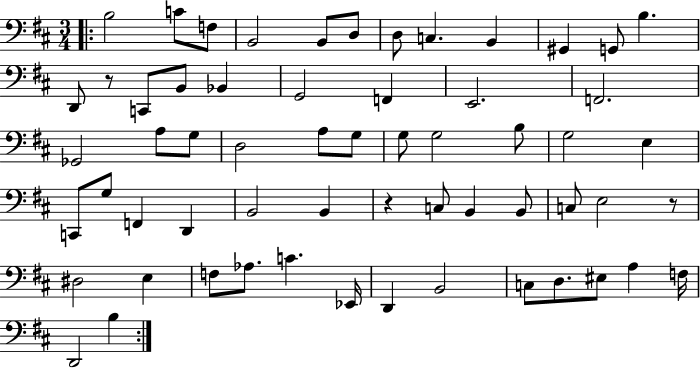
{
  \clef bass
  \numericTimeSignature
  \time 3/4
  \key d \major
  \repeat volta 2 { \bar ".|:" b2 c'8 f8 | b,2 b,8 d8 | d8 c4. b,4 | gis,4 g,8 b4. | \break d,8 r8 c,8 b,8 bes,4 | g,2 f,4 | e,2. | f,2. | \break ges,2 a8 g8 | d2 a8 g8 | g8 g2 b8 | g2 e4 | \break c,8 g8 f,4 d,4 | b,2 b,4 | r4 c8 b,4 b,8 | c8 e2 r8 | \break dis2 e4 | f8 aes8. c'4. ees,16 | d,4 b,2 | c8 d8. eis8 a4 f16 | \break d,2 b4 | }
}